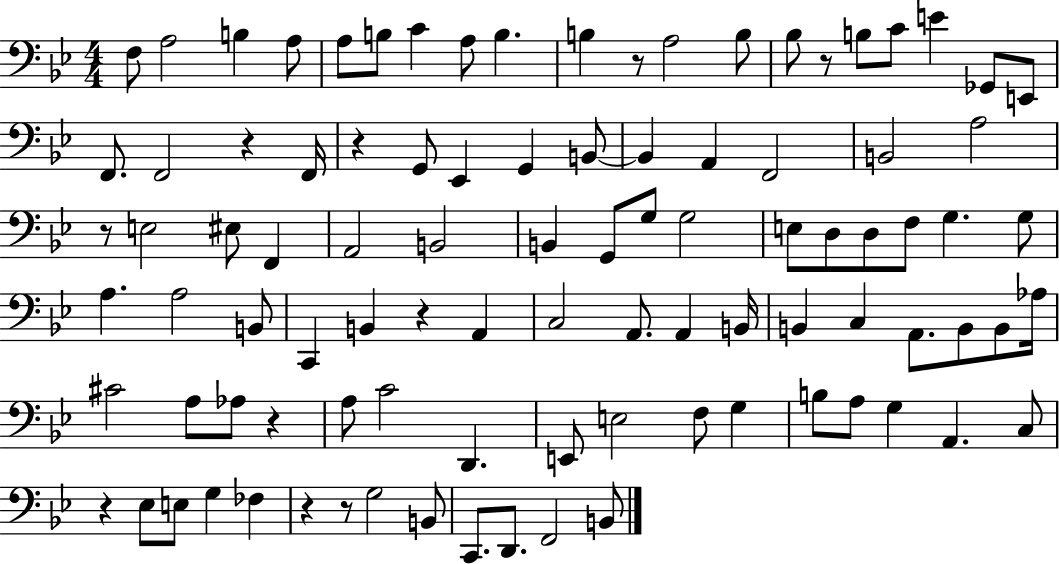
F3/e A3/h B3/q A3/e A3/e B3/e C4/q A3/e B3/q. B3/q R/e A3/h B3/e Bb3/e R/e B3/e C4/e E4/q Gb2/e E2/e F2/e. F2/h R/q F2/s R/q G2/e Eb2/q G2/q B2/e B2/q A2/q F2/h B2/h A3/h R/e E3/h E#3/e F2/q A2/h B2/h B2/q G2/e G3/e G3/h E3/e D3/e D3/e F3/e G3/q. G3/e A3/q. A3/h B2/e C2/q B2/q R/q A2/q C3/h A2/e. A2/q B2/s B2/q C3/q A2/e. B2/e B2/e Ab3/s C#4/h A3/e Ab3/e R/q A3/e C4/h D2/q. E2/e E3/h F3/e G3/q B3/e A3/e G3/q A2/q. C3/e R/q Eb3/e E3/e G3/q Fb3/q R/q R/e G3/h B2/e C2/e. D2/e. F2/h B2/e